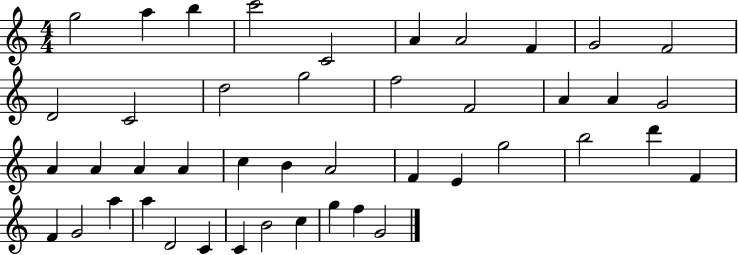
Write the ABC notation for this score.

X:1
T:
M:4/4
L:1/8
K:C
g4 a2 b2 | c'4 C4 | A2 A4 F2 | G4 F4 |
D4 C4 | d4 g4 | f4 F4 | A2 A2 G4 |
A2 A2 A2 A2 | c2 B2 A4 | F2 E2 g4 | b4 d'2 F2 |
F2 G4 a2 | a2 D4 C2 | C2 B4 c2 | g2 f2 G4 |]